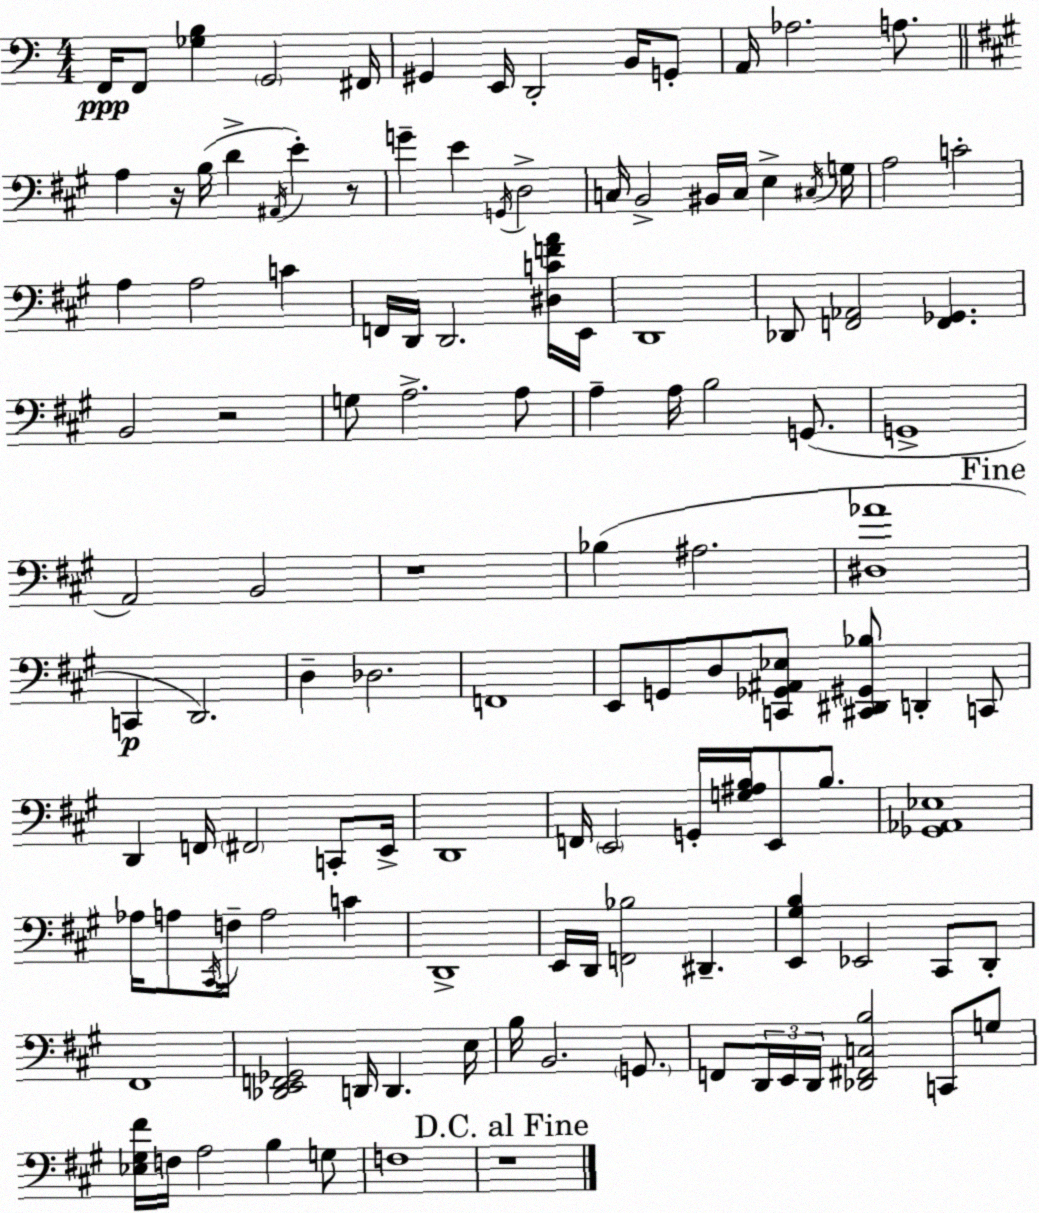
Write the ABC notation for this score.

X:1
T:
M:4/4
L:1/8
K:Am clef=bass
!ppp!F,,/2 F,, [_G,B,]2 =G,,4 ^F,,/2 | ^G,,2 E,,/2 .D,,4 B,,/2 .=G,, | A,,/2 _A,6 =A,3/2 ||
K:A clef=bass
A,2 z/2 (B,/2 !accent!D2 {/^A,,/2} .E2) z | !tenuto!=G2 E2 {/=G,,/2} !accent!D,4 | =C,/2 !accent!B,,4 ^B,,/2 =C,/2 !accent!E,2 {/^C,/2} =G,/2 | A,4 .=C4 |
A,2 A,4 =C2 | =F,,/2 D,,/2 D,,6 [^D,=C=FA]/2 E,,/2 | D,,8 | _D,, [=F,,_A,,]4 [=F,,_G,,]3 |
B,,4 z4 | =G, !accent!A,6 A, | !tenuto!A,2 A,/2 B,4 (=G,,3/2 | !accent!=G,,8 |
A,,4) B,,4 | z8 | (_B,2 ^A,6 | [^D,_A]8 "^Fine"|
!p!=C,,2 D,,6) | !tenuto!D,2 _D,6 | =F,,8 | E,, =G,, D, [=C,,_G,,^A,,_E,] [^C,,^D,,^G,,_B,] .=D,,2 =C,, |
D,,2 =F,,/2 ^F,,4 .=C,, !accent!E,,/2 | D,,8 | =F,,/2 E,,4 .=G,,/2 [=G,^A,B,]/2 E,, B,3/2 | [_G,,_A,,_E,]8 |
_A,/2 =A, {/C,,/2} !tenuto!=F,/2 =A,4 =C2 | !accent!D,,8 | E,,/2 D,,/2 [=F,,_B,]4 !tenuto!^D,,3 | [E,,G,B,]2 _E,,4 C,, .D,, |
F,,8 | [_D,,E,,=F,,_G,,]4 =D,,/2 =D,,3 E,/2 | B,/2 B,,6 =G,,3/2 | =F,, (3D,,/2 E,,/2 D,,/2 [_D,,^F,,=C,B,]4 =C,, =G, |
[_E,G,F]/2 =F,/2 A,4 B,2 =G, | =F,8 | z8 "^D.C. al Fine"|]